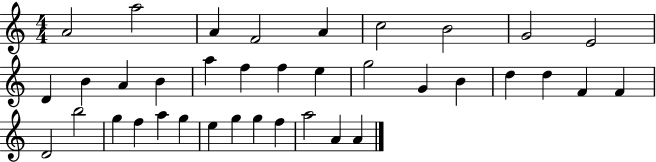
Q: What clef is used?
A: treble